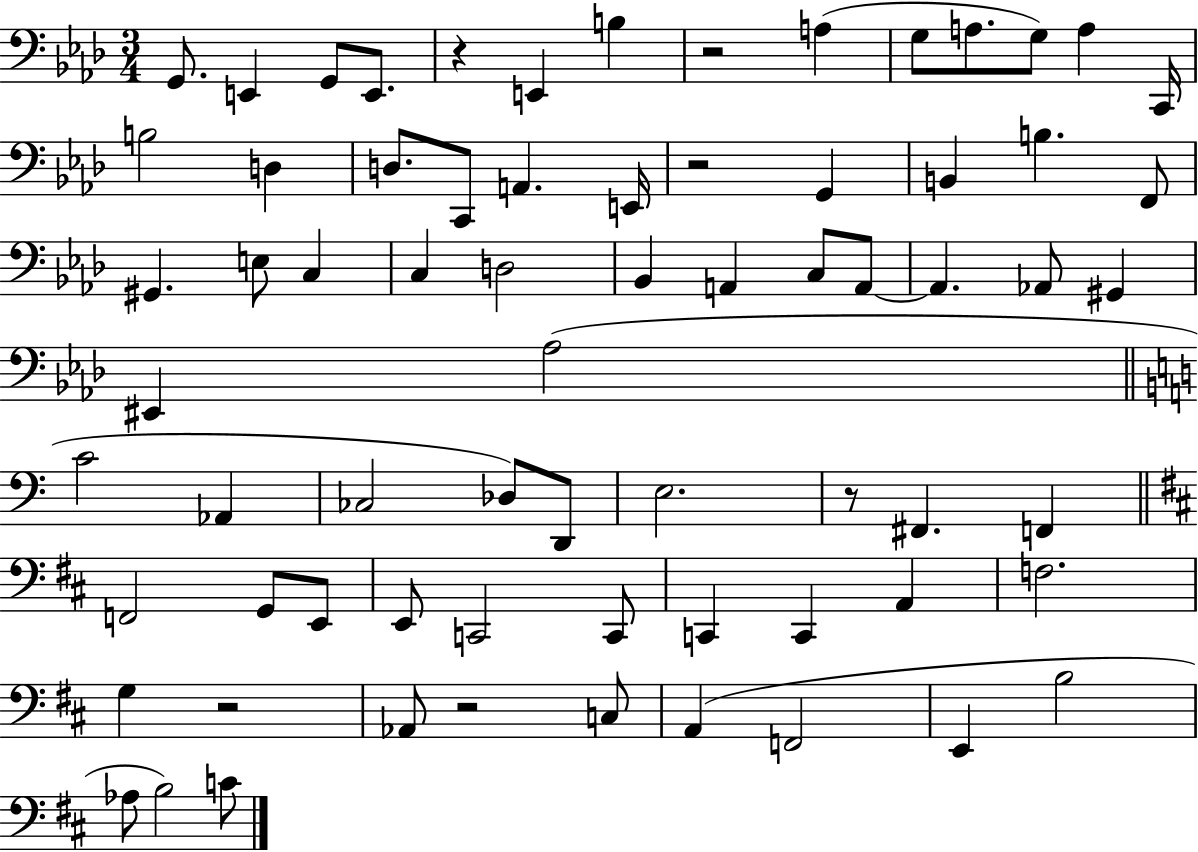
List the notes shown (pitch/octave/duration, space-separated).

G2/e. E2/q G2/e E2/e. R/q E2/q B3/q R/h A3/q G3/e A3/e. G3/e A3/q C2/s B3/h D3/q D3/e. C2/e A2/q. E2/s R/h G2/q B2/q B3/q. F2/e G#2/q. E3/e C3/q C3/q D3/h Bb2/q A2/q C3/e A2/e A2/q. Ab2/e G#2/q E#2/q Ab3/h C4/h Ab2/q Cb3/h Db3/e D2/e E3/h. R/e F#2/q. F2/q F2/h G2/e E2/e E2/e C2/h C2/e C2/q C2/q A2/q F3/h. G3/q R/h Ab2/e R/h C3/e A2/q F2/h E2/q B3/h Ab3/e B3/h C4/e